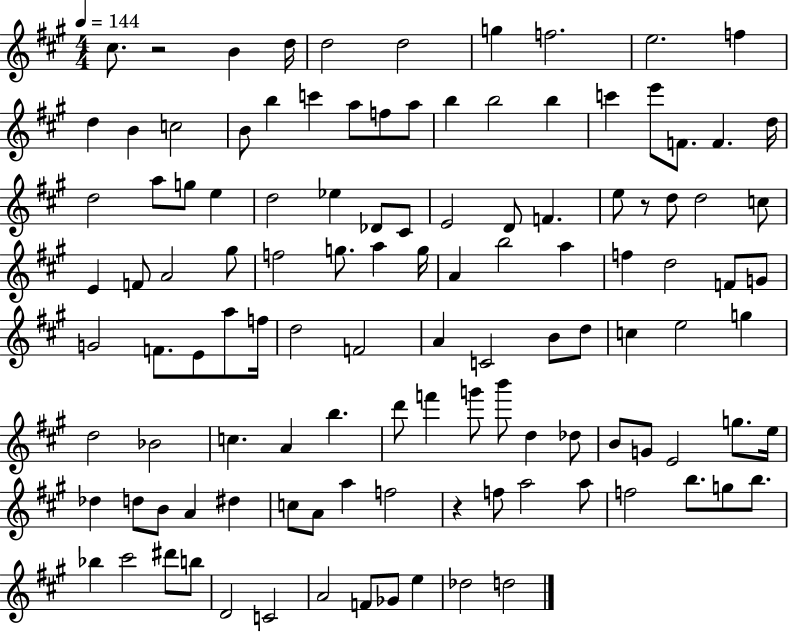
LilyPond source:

{
  \clef treble
  \numericTimeSignature
  \time 4/4
  \key a \major
  \tempo 4 = 144
  cis''8. r2 b'4 d''16 | d''2 d''2 | g''4 f''2. | e''2. f''4 | \break d''4 b'4 c''2 | b'8 b''4 c'''4 a''8 f''8 a''8 | b''4 b''2 b''4 | c'''4 e'''8 f'8. f'4. d''16 | \break d''2 a''8 g''8 e''4 | d''2 ees''4 des'8 cis'8 | e'2 d'8 f'4. | e''8 r8 d''8 d''2 c''8 | \break e'4 f'8 a'2 gis''8 | f''2 g''8. a''4 g''16 | a'4 b''2 a''4 | f''4 d''2 f'8 g'8 | \break g'2 f'8. e'8 a''8 f''16 | d''2 f'2 | a'4 c'2 b'8 d''8 | c''4 e''2 g''4 | \break d''2 bes'2 | c''4. a'4 b''4. | d'''8 f'''4 g'''8 b'''8 d''4 des''8 | b'8 g'8 e'2 g''8. e''16 | \break des''4 d''8 b'8 a'4 dis''4 | c''8 a'8 a''4 f''2 | r4 f''8 a''2 a''8 | f''2 b''8. g''8 b''8. | \break bes''4 cis'''2 dis'''8 b''8 | d'2 c'2 | a'2 f'8 ges'8 e''4 | des''2 d''2 | \break \bar "|."
}